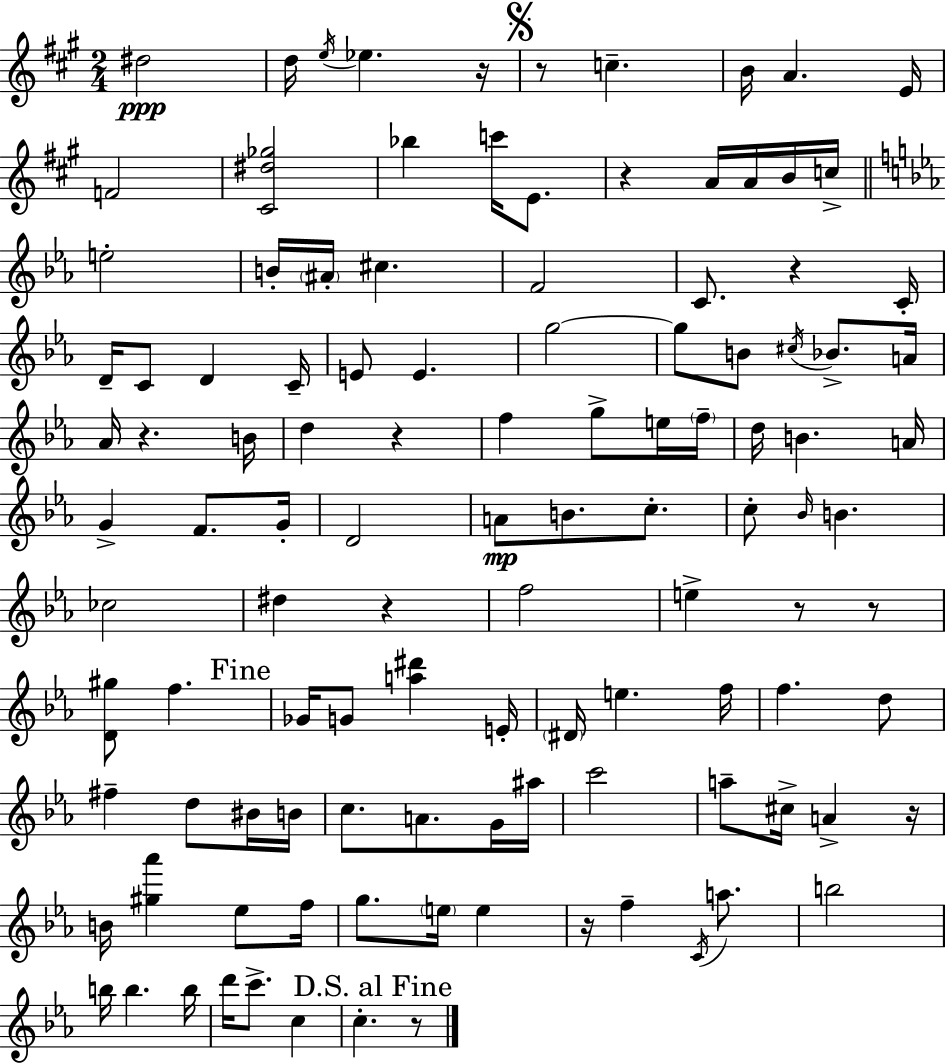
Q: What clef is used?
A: treble